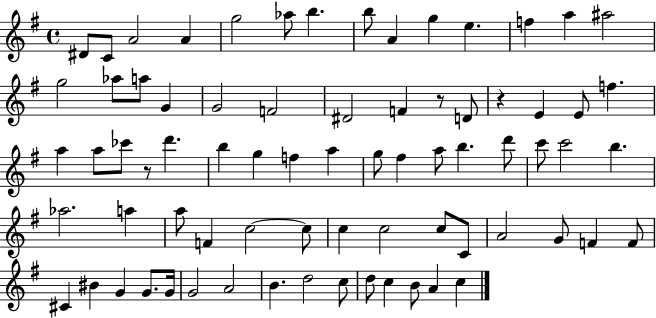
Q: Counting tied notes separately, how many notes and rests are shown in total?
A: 74